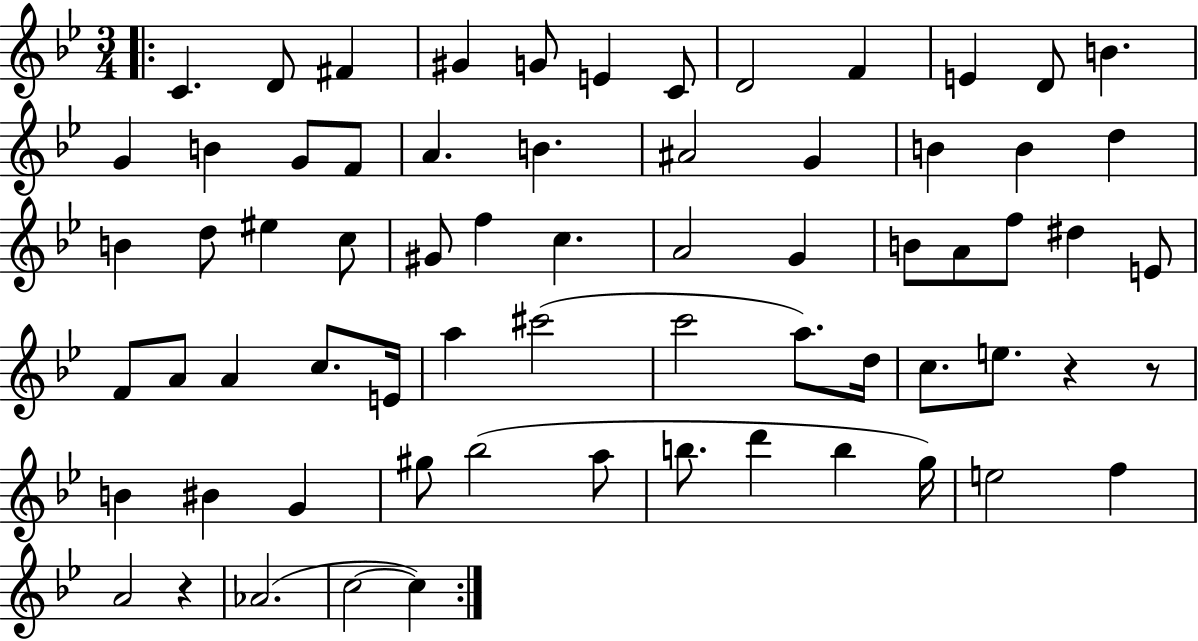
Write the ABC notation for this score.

X:1
T:
M:3/4
L:1/8
K:Bb
|: C3 D ^F2 | ^G2 =G =E2 C | D4 F2 | =E2 D =B3 |
G2 =B2 G F | A3 =B3 | ^A4 G2 | =B2 =B2 d2 |
=B2 d ^e2 c | ^G f2 c3 | A4 G2 | =B A f ^d2 =E |
F A A2 c3/2 =E/2 | a2 (^c'4 | c'4 a3/2) d/2 | c3/2 =e3/2 z2 z |
=B2 ^B2 G2 | ^g (b4 a | =b3/2 d'2 =b2 g/2) | =e4 f2 |
A4 z2 | (_A6 | c4- c2) :|